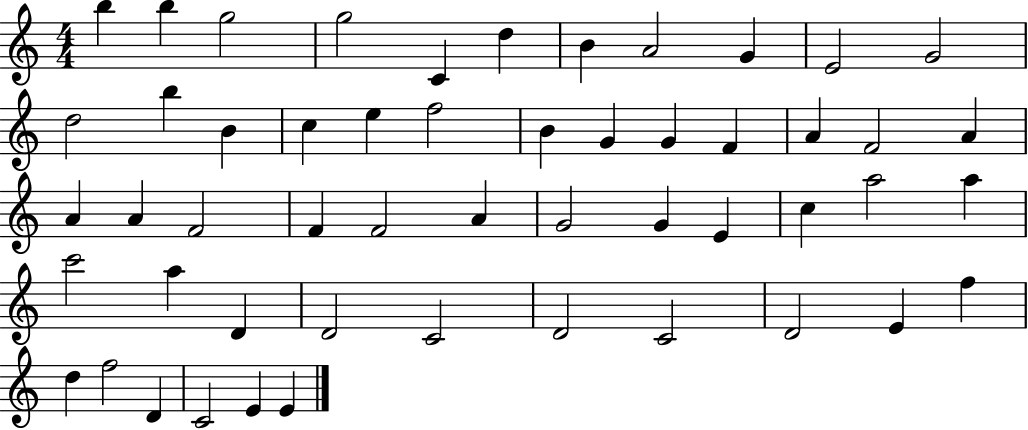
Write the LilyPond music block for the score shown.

{
  \clef treble
  \numericTimeSignature
  \time 4/4
  \key c \major
  b''4 b''4 g''2 | g''2 c'4 d''4 | b'4 a'2 g'4 | e'2 g'2 | \break d''2 b''4 b'4 | c''4 e''4 f''2 | b'4 g'4 g'4 f'4 | a'4 f'2 a'4 | \break a'4 a'4 f'2 | f'4 f'2 a'4 | g'2 g'4 e'4 | c''4 a''2 a''4 | \break c'''2 a''4 d'4 | d'2 c'2 | d'2 c'2 | d'2 e'4 f''4 | \break d''4 f''2 d'4 | c'2 e'4 e'4 | \bar "|."
}